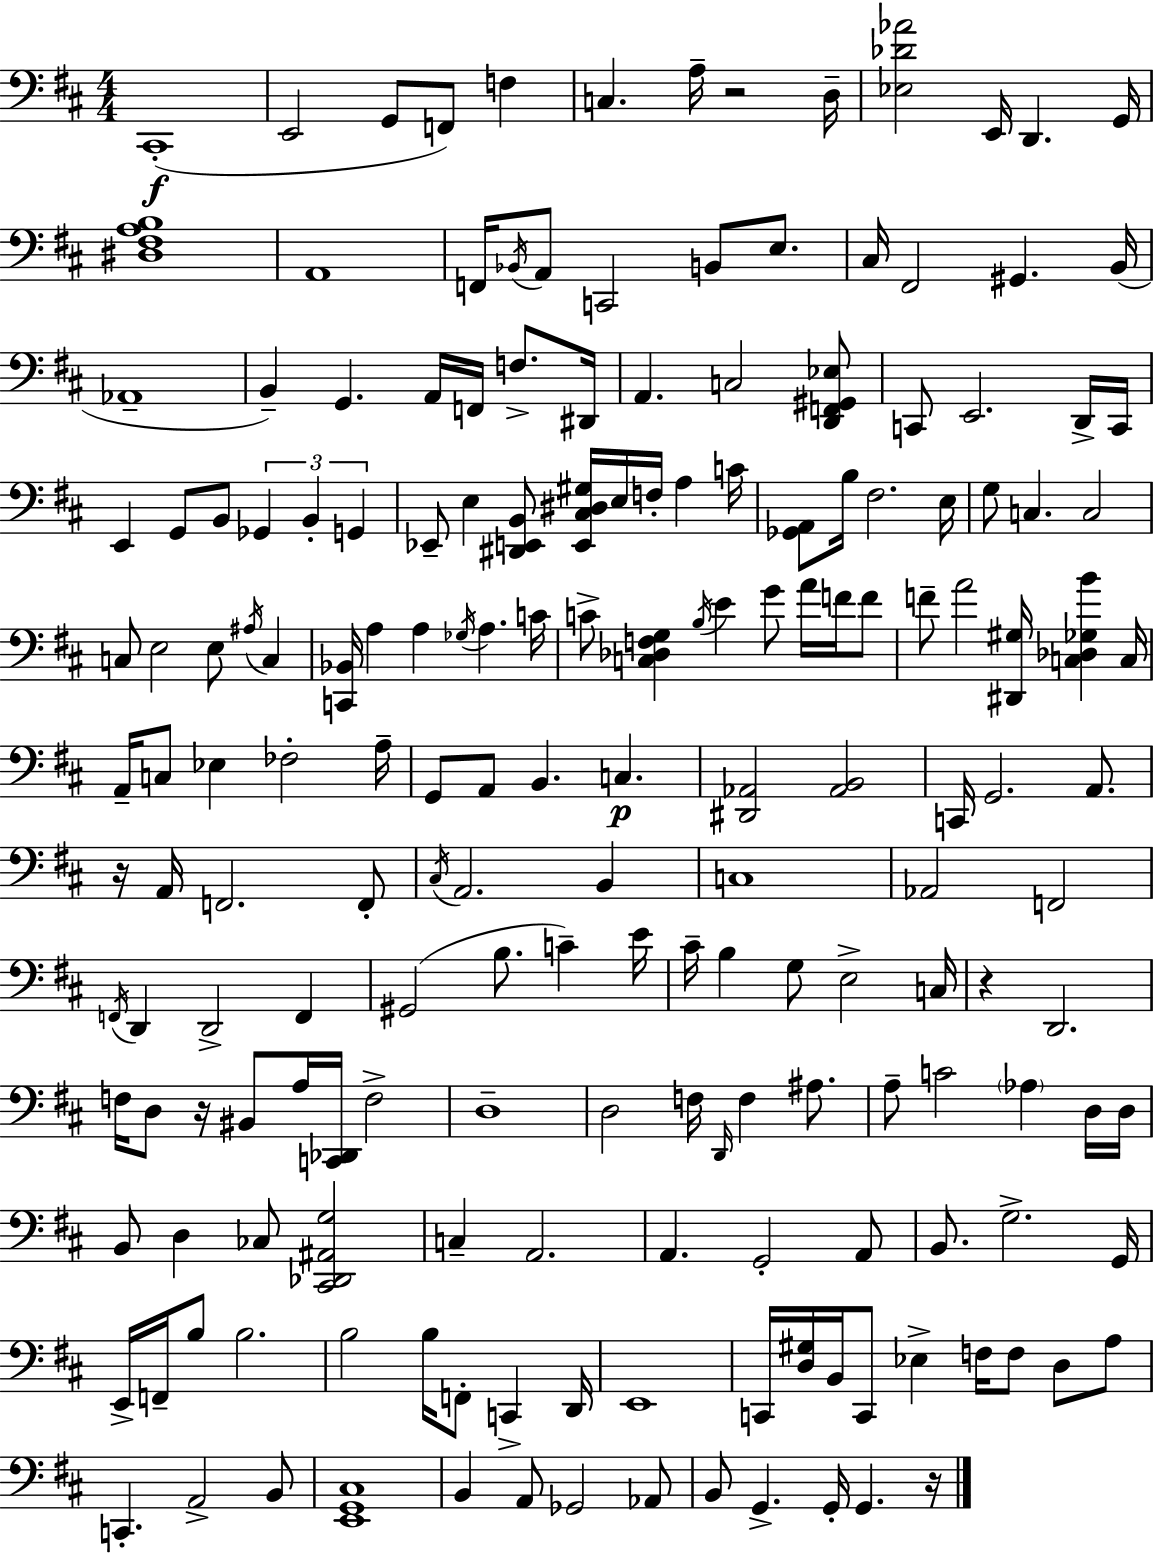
C#2/w E2/h G2/e F2/e F3/q C3/q. A3/s R/h D3/s [Eb3,Db4,Ab4]/h E2/s D2/q. G2/s [D#3,F#3,A3,B3]/w A2/w F2/s {Bb2/s} A2/e C2/h B2/e E3/e. C#3/s F#2/h G#2/q. B2/s Ab2/w B2/q G2/q. A2/s F2/s F3/e. D#2/s A2/q. C3/h [D2,F2,G#2,Eb3]/e C2/e E2/h. D2/s C2/s E2/q G2/e B2/e 3(Gb2/q B2/q G2/q) Eb2/e E3/q [D#2,E2,B2]/e [E2,C#3,D#3,G#3]/s E3/s F3/s A3/q C4/s [Gb2,A2]/e B3/s F#3/h. E3/s G3/e C3/q. C3/h C3/e E3/h E3/e {A#3/s} C3/q [C2,Bb2]/s A3/q A3/q {Gb3/s} A3/q. C4/s C4/e [C3,Db3,F3,G3]/q {B3/s} E4/q G4/e A4/s F4/s F4/e F4/e A4/h [D#2,G#3]/s [C3,Db3,Gb3,B4]/q C3/s A2/s C3/e Eb3/q Fb3/h A3/s G2/e A2/e B2/q. C3/q. [D#2,Ab2]/h [Ab2,B2]/h C2/s G2/h. A2/e. R/s A2/s F2/h. F2/e {C#3/s} A2/h. B2/q C3/w Ab2/h F2/h {F2/s} D2/q D2/h F2/q G#2/h B3/e. C4/q E4/s C#4/s B3/q G3/e E3/h C3/s R/q D2/h. F3/s D3/e R/s B#2/e A3/s [C2,Db2]/s F3/h D3/w D3/h F3/s {D2/s} F3/q A#3/e. A3/e C4/h Ab3/q D3/s D3/s B2/e D3/q Cb3/e [C#2,Db2,A#2,G3]/h C3/q A2/h. A2/q. G2/h A2/e B2/e. G3/h. G2/s E2/s F2/s B3/e B3/h. B3/h B3/s F2/e C2/q D2/s E2/w C2/s [D3,G#3]/s B2/s C2/e Eb3/q F3/s F3/e D3/e A3/e C2/q. A2/h B2/e [E2,G2,C#3]/w B2/q A2/e Gb2/h Ab2/e B2/e G2/q. G2/s G2/q. R/s